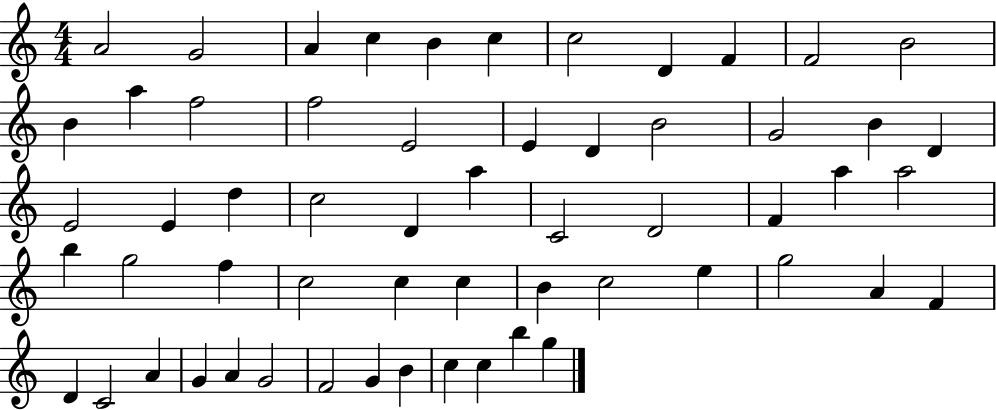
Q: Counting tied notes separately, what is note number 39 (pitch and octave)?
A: C5